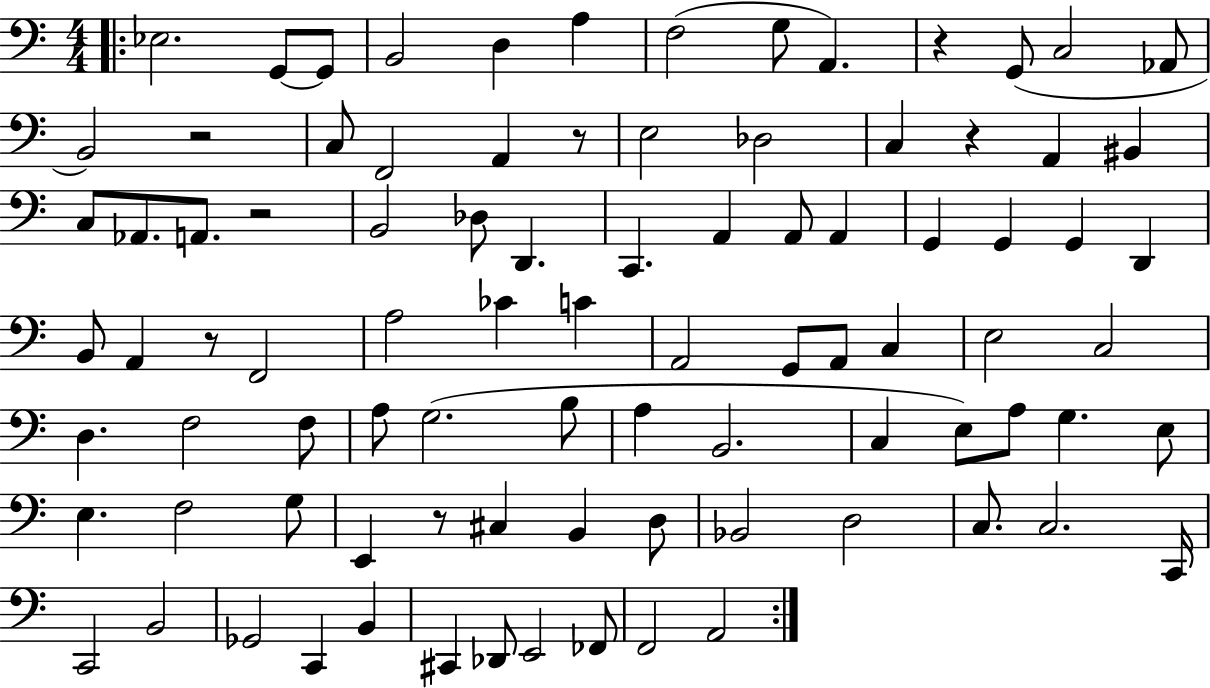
X:1
T:
M:4/4
L:1/8
K:C clef=bass
|: _E,6 G,,- G,, | B,,4 D,2 A,2 | (F,4 G, A,,3) | z2 (G,, C,4 _A,, |
B,,4) z4 | C, F,,4 A,,2 z | E,4 _D,4 | C,2 z2 A,,2 ^B,,2 |
C, _A,,3/2 =A,,3/2 z4 | B,,4 _D, =D,,3 | C,,3 A,,2 A,, A,,2 | G,,2 G,,2 G,,2 D,,2 |
B,, A,,2 z F,,4 | A,4 _C2 =C2 | A,,4 G,, A,, C,2 | E,4 C,4 |
D,3 F,4 F, | A, (G,6 B, | A,2 B,,6 | C,2 E,) A, G,3 E, |
E,3 F,4 G, | E,,2 z ^C,2 B,,2 D, | _B,,4 D,4 | C,3/2 C,6 C,,/2 |
C,,4 B,,4 | _G,,4 C,,2 B,,2 | ^C,,2 _D,, E,,4 _F,, | F,,4 A,,4 :|